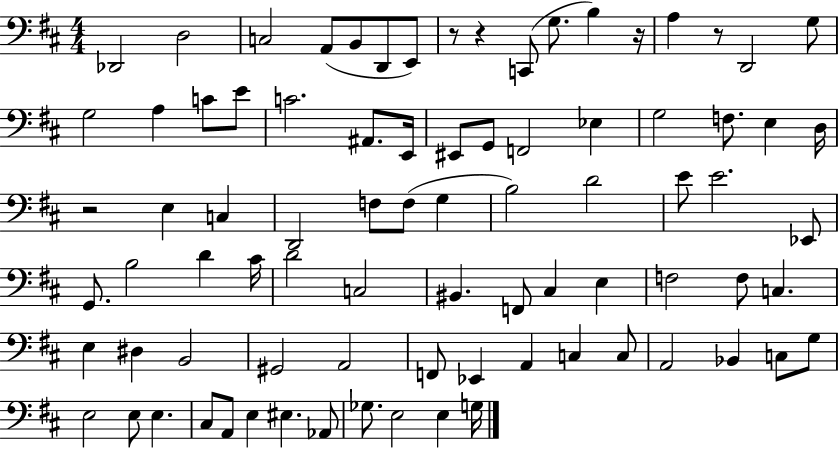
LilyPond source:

{
  \clef bass
  \numericTimeSignature
  \time 4/4
  \key d \major
  des,2 d2 | c2 a,8( b,8 d,8 e,8) | r8 r4 c,8( g8. b4) r16 | a4 r8 d,2 g8 | \break g2 a4 c'8 e'8 | c'2. ais,8. e,16 | eis,8 g,8 f,2 ees4 | g2 f8. e4 d16 | \break r2 e4 c4 | d,2 f8 f8( g4 | b2) d'2 | e'8 e'2. ees,8 | \break g,8. b2 d'4 cis'16 | d'2 c2 | bis,4. f,8 cis4 e4 | f2 f8 c4. | \break e4 dis4 b,2 | gis,2 a,2 | f,8 ees,4 a,4 c4 c8 | a,2 bes,4 c8 g8 | \break e2 e8 e4. | cis8 a,8 e4 eis4. aes,8 | ges8. e2 e4 g16 | \bar "|."
}